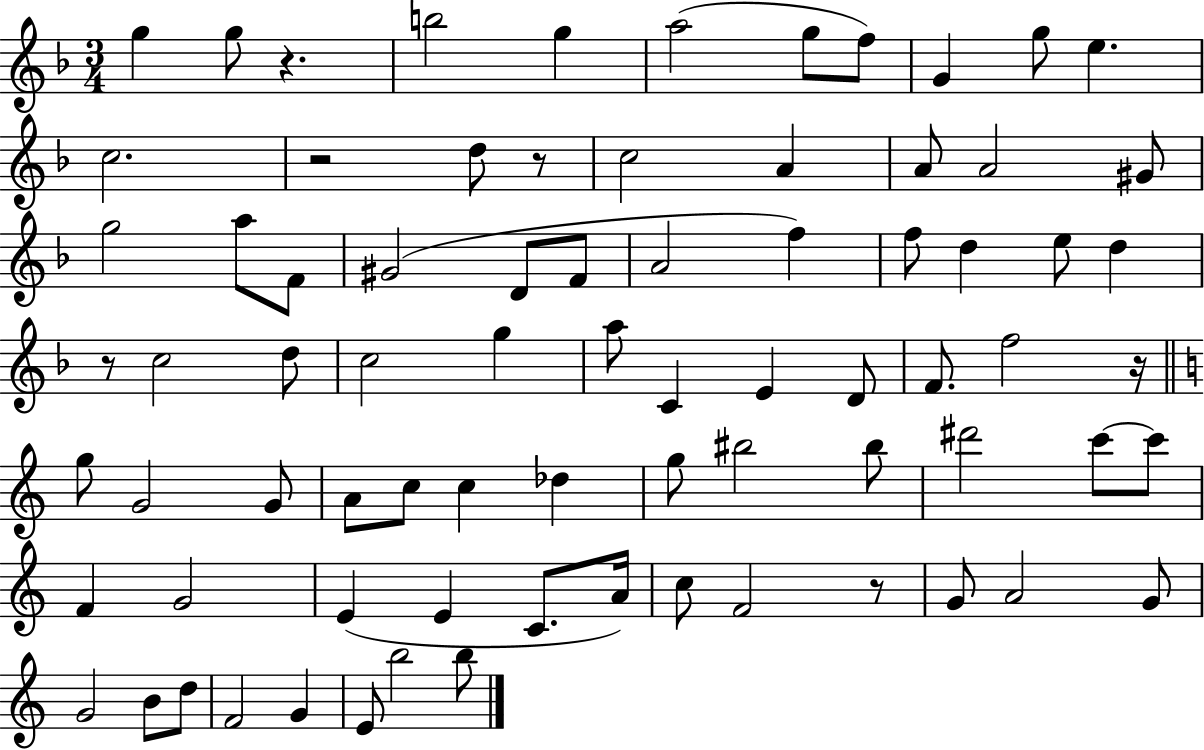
X:1
T:
M:3/4
L:1/8
K:F
g2 g z3 | =b4 g2 | (a4 g f) | G2 g e3 |
c6 | z4 d z | c4 A2 | A A4 ^G |
g4 a F | (^G4 D F | A4 f2) | f d2 e d2 |
z c4 d | c4 g2 | a C2 E2 D | F3/2 f4 z/2 ||
K:C
g G4 G | A c c2 _d2 | g ^b4 ^b | ^d'4 c'- c' |
F2 G4 | (E2 E2 C3/2 A/2) | c F4 z | G A4 G |
G4 B d | F4 G2 | E b4 b |]